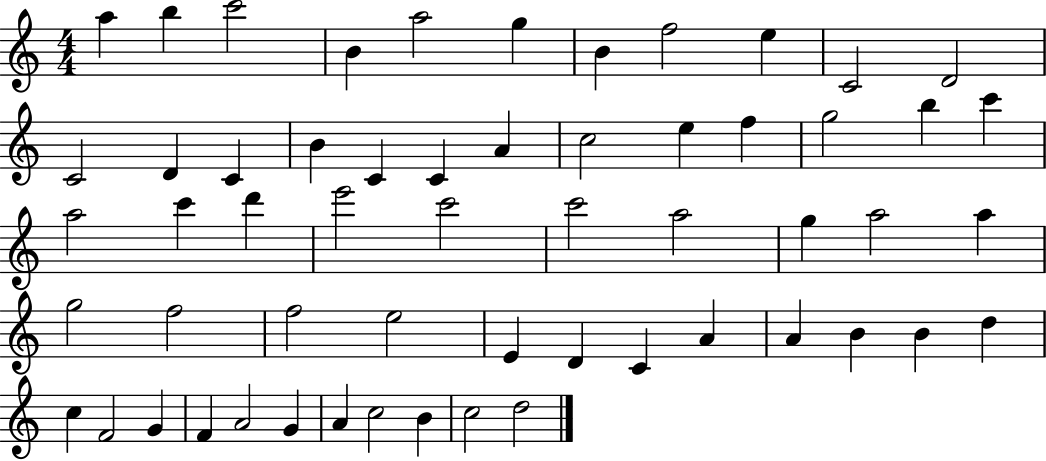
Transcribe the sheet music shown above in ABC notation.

X:1
T:
M:4/4
L:1/8
K:C
a2 b2 c'4 | B2 a4 g2 | B2 f4 e2 | C4 D4 |
C4 D2 C2 | B2 C2 C2 A2 | c4 e2 f2 | g4 b2 c'2 |
a4 c'2 d'2 | e'4 c'4 | c'4 a4 | g2 a4 a2 |
g4 f4 | f4 e4 | E2 D2 C2 A2 | A2 B2 B2 d2 |
c2 F4 G2 | F2 A4 G2 | A2 c4 B2 | c4 d4 |]